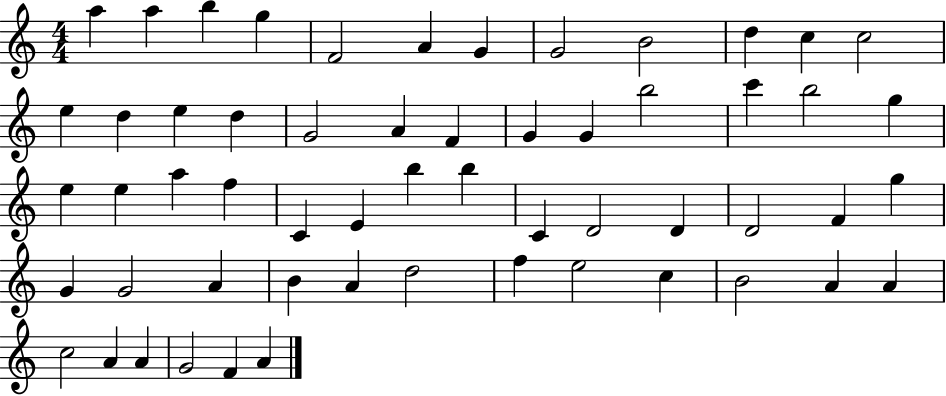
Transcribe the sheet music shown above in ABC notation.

X:1
T:
M:4/4
L:1/8
K:C
a2 a2 b2 g2 | F4 A2 G2 | G4 B4 | d2 c2 c4 |
e2 d2 e2 d2 | G4 A2 F2 | G2 G2 b4 | c'2 b4 g2 |
e2 e2 a2 f2 | C2 E2 b2 b2 | C2 D4 D2 | D4 F2 g2 |
G2 G4 A2 | B2 A2 d4 | f2 e4 c2 | B4 A2 A2 |
c4 A2 A2 | G4 F2 A2 |]